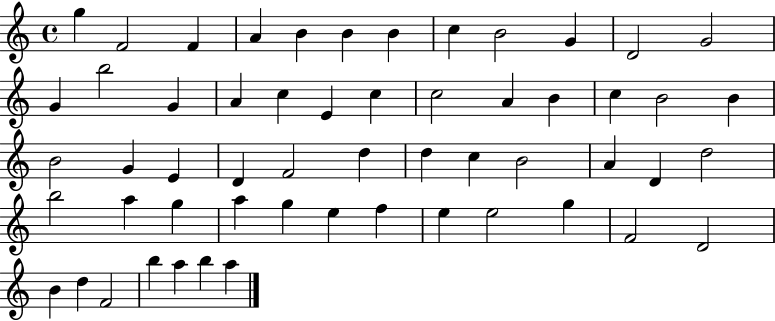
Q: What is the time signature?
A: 4/4